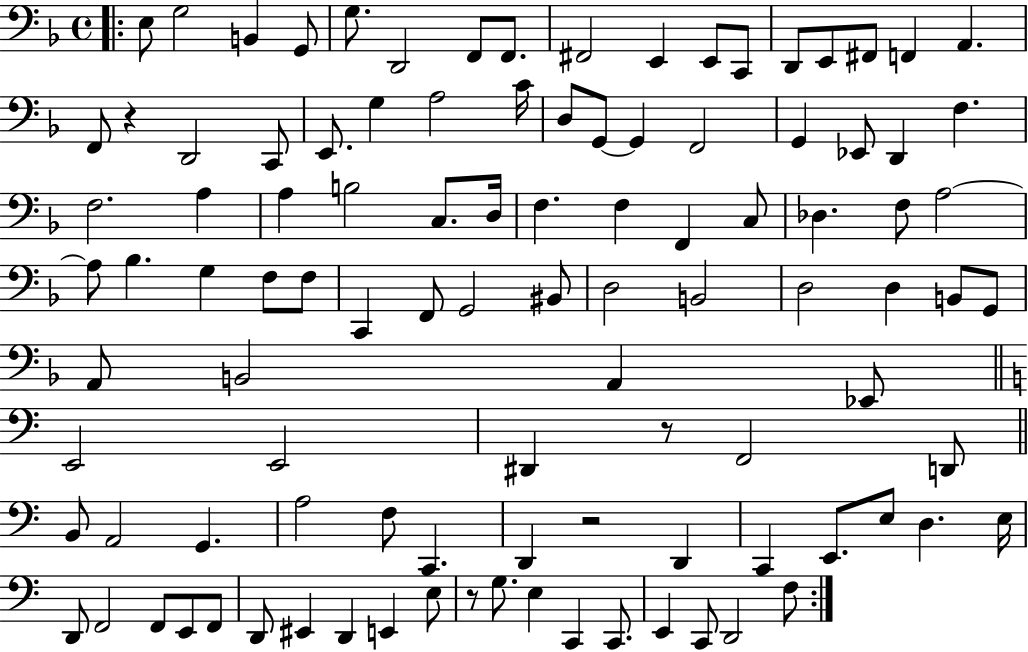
X:1
T:
M:C
L:1/8
K:F clef=bass
|: E, G,4 =B,,2 G,, | G,3/2 D,,4 F,, F,,3/2 | ^F,,4 E,,2 E,, C,, | D,, E,, ^F,, =F,,2 A,,3 |
F,, z2 D,,4 C,, | E,,3/2 G,2 A,4 C/2 | D, G,,- G,,2 F,,4 | G,,2 _E,, D,,2 F,3 |
F,6 A,2 | A,2 =B,4 C,3/2 D,/2 | F,3 F,2 F,,2 C, | _D,3 F, A,4- |
A, B,3 G,2 F, F, | C,,2 F,, G,,4 ^B,, | D,4 =B,,4 | D,4 D,2 =B,, G,, |
A,, =B,,4 A,,2 _E,, ||
K:C clef=bass
E,,4 E,,4 | ^D,,2 z F,,4 =D,, ||
K:C clef=bass
B,, A,,4 G,,3 | A,4 F, C,,3 | D,,2 z4 D,,2 | C,,2 E,,3/2 E, D,3 E,/2 |
D,, F,,4 F,, E,, F,, | D,, ^E,,2 D,,2 =E,,2 =E, | z G,3/2 E,2 C,,2 C,,3/2 | E,,2 C,, D,,4 F, :|